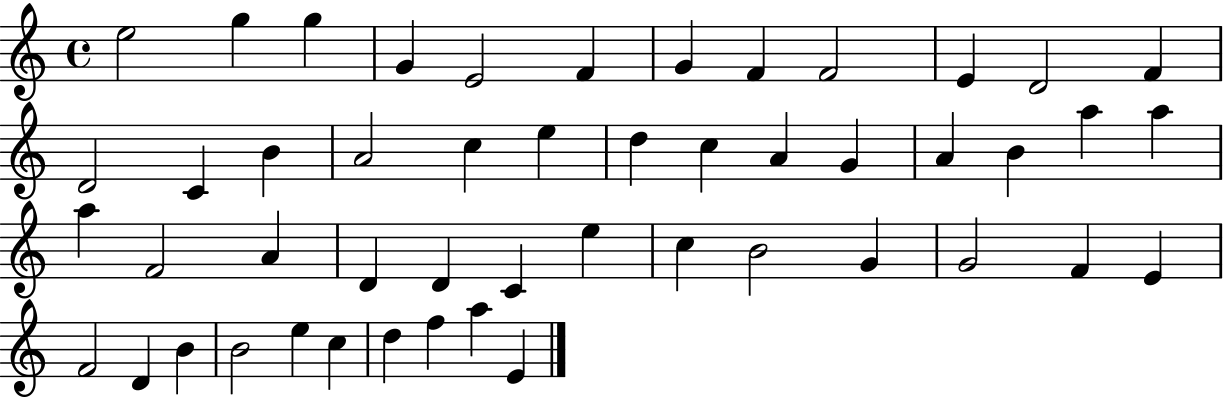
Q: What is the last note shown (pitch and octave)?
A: E4